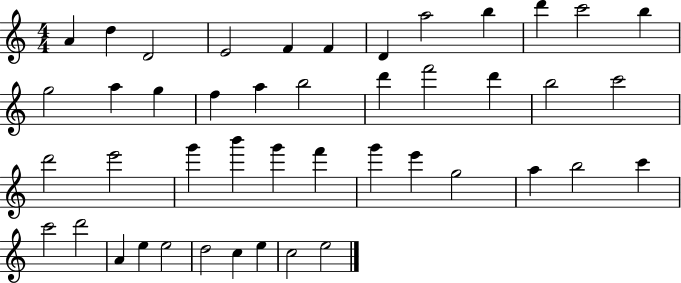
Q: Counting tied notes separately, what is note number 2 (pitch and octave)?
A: D5